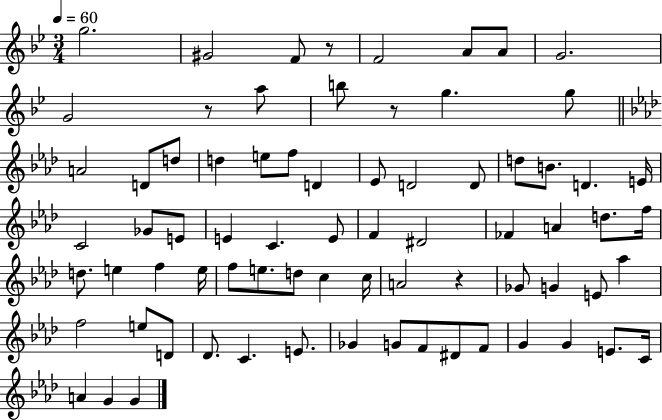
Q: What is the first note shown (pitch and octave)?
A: G5